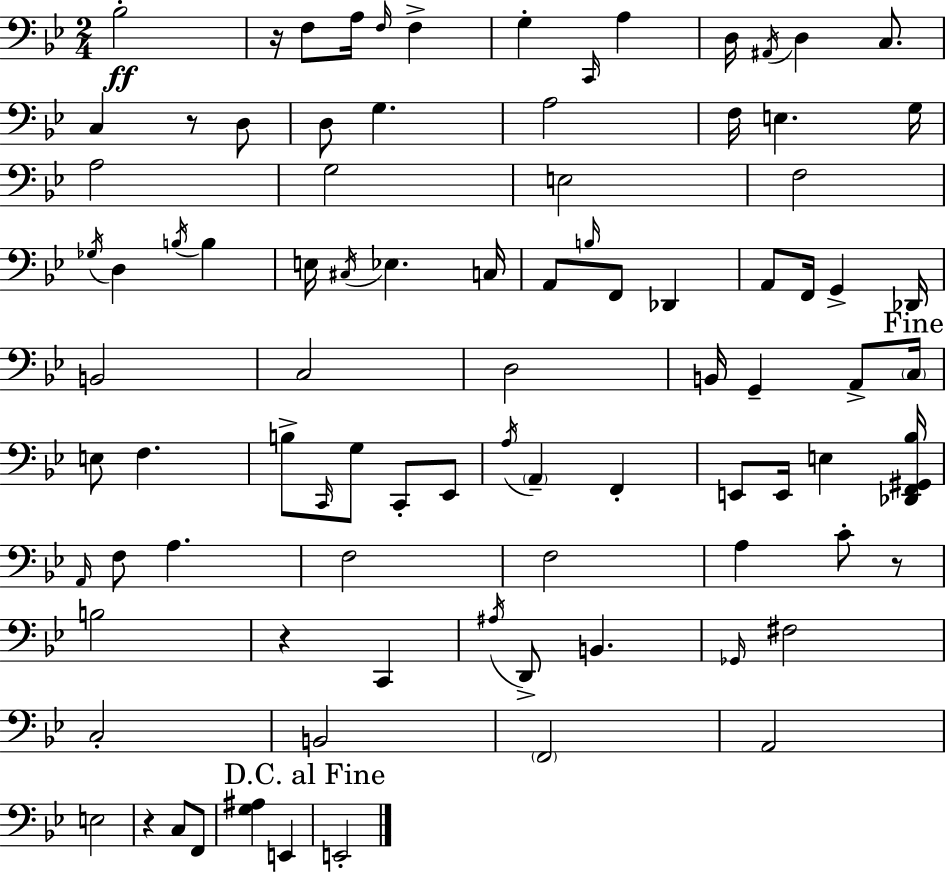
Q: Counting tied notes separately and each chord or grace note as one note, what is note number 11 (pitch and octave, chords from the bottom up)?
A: D3